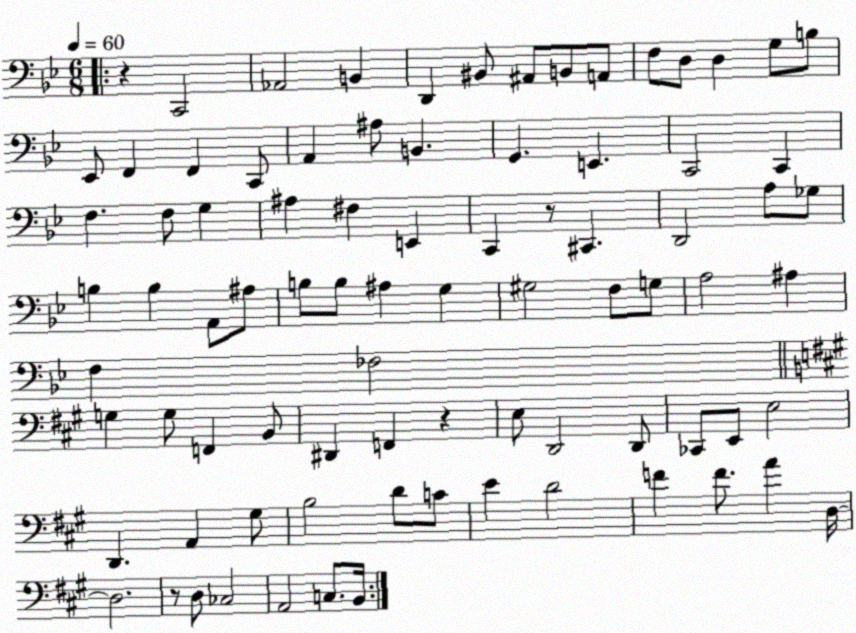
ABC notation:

X:1
T:
M:6/8
L:1/8
Q:1/4=60
K:Bb clef=bass
|: z2 C,,4 | _A,,4 =B,,2 | D,,2 ^B,, ^A,, =B,, =A,, | F, D, D,2 G, =B, |
E,, F,,2 F,,2 C,, | A,,2 ^A, =B,,3 | G,,3 =E,,3 | C,,4 C,,2 |
F,3 F, G,2 | ^A,2 ^F,2 =E,,2 | C,,2 z ^C,,3 | D,,4 A, _G, |
=B,2 =B,2 A,, ^A, | =B, =B, ^A,2 G,2 | ^G,4 F, =G, | A,4 ^A,2 |
F,2 _F,4 ||
K:A clef=bass
=G,2 =G, =F,,2 B,, | ^D,,2 =F,,2 z2 | E, D,,4 D,, | _C,, E,, E,4 |
D,,3 A,,2 G, | B,4 D =C | E2 D4 | =F2 =F3/2 A2 D,/2- |
D,6 | z D, _C,4 | A,,4 =C,3/2 B,,/2 :|